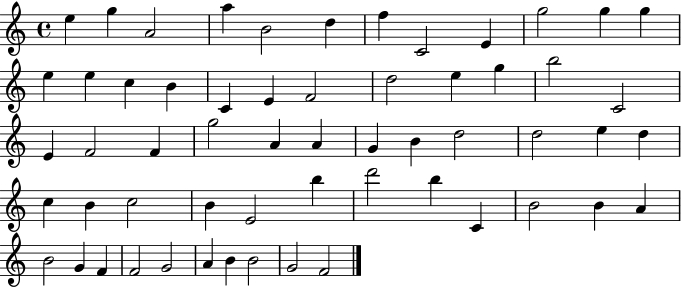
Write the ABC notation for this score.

X:1
T:
M:C
L:1/8
K:C
e2 g2 A4 | a2 B4 d2 | f2 C4 E2 | g4 g2 g2 |
e2 e2 c2 B2 | C2 E2 F4 | d4 e2 g2 | b4 C4 |
E2 F4 F2 | g4 A2 A2 | G2 B2 d4 | d4 e2 d2 |
c2 B2 c4 | B2 E4 b2 | d'4 b2 C2 | B4 B2 A2 |
B4 G2 F2 | F4 G4 | A2 B2 B4 | G4 F4 |]